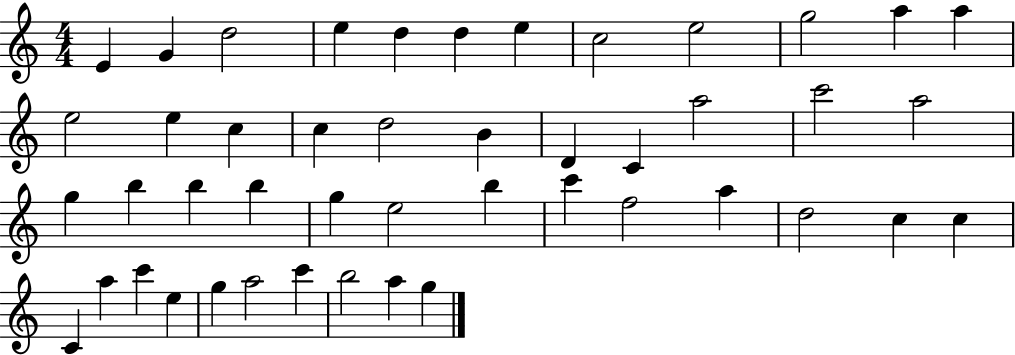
{
  \clef treble
  \numericTimeSignature
  \time 4/4
  \key c \major
  e'4 g'4 d''2 | e''4 d''4 d''4 e''4 | c''2 e''2 | g''2 a''4 a''4 | \break e''2 e''4 c''4 | c''4 d''2 b'4 | d'4 c'4 a''2 | c'''2 a''2 | \break g''4 b''4 b''4 b''4 | g''4 e''2 b''4 | c'''4 f''2 a''4 | d''2 c''4 c''4 | \break c'4 a''4 c'''4 e''4 | g''4 a''2 c'''4 | b''2 a''4 g''4 | \bar "|."
}